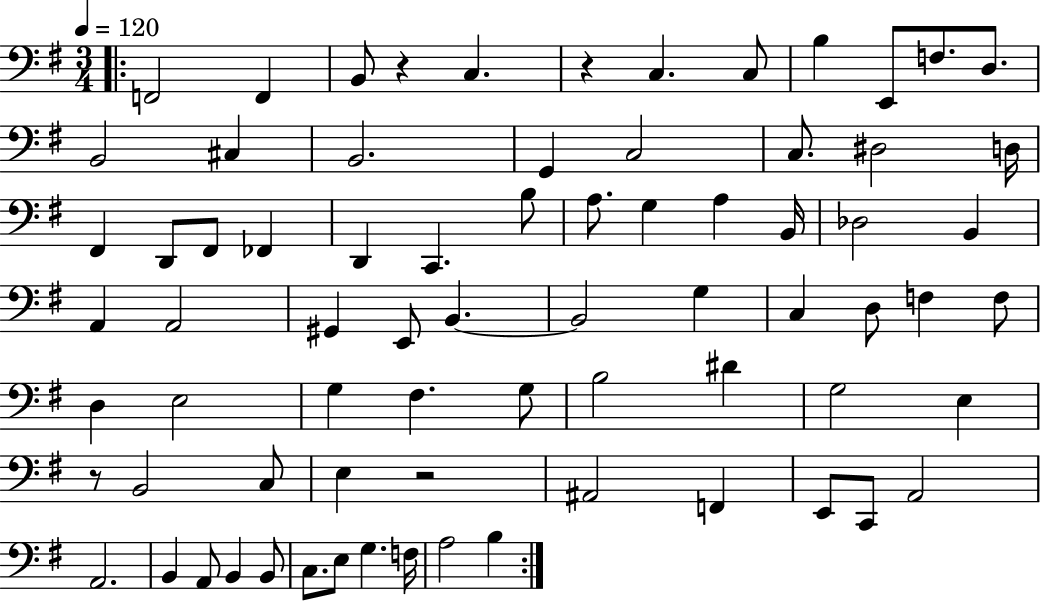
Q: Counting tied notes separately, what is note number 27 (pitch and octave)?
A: G3